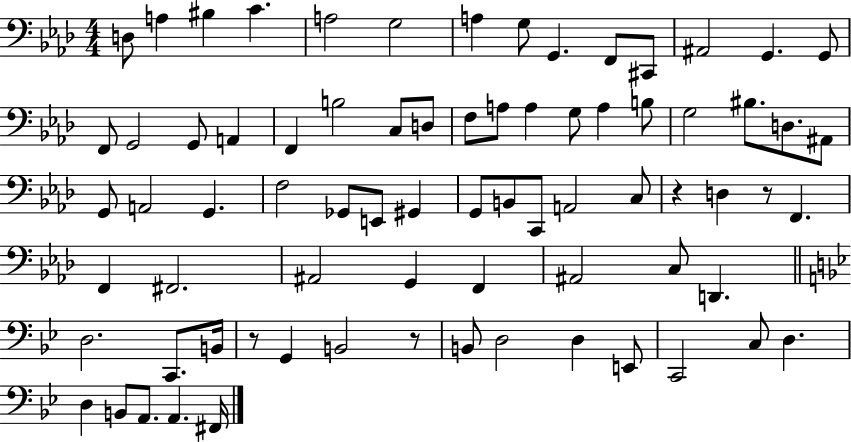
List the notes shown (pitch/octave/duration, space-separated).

D3/e A3/q B#3/q C4/q. A3/h G3/h A3/q G3/e G2/q. F2/e C#2/e A#2/h G2/q. G2/e F2/e G2/h G2/e A2/q F2/q B3/h C3/e D3/e F3/e A3/e A3/q G3/e A3/q B3/e G3/h B#3/e. D3/e. A#2/e G2/e A2/h G2/q. F3/h Gb2/e E2/e G#2/q G2/e B2/e C2/e A2/h C3/e R/q D3/q R/e F2/q. F2/q F#2/h. A#2/h G2/q F2/q A#2/h C3/e D2/q. D3/h. C2/e. B2/s R/e G2/q B2/h R/e B2/e D3/h D3/q E2/e C2/h C3/e D3/q. D3/q B2/e A2/e. A2/q. F#2/s